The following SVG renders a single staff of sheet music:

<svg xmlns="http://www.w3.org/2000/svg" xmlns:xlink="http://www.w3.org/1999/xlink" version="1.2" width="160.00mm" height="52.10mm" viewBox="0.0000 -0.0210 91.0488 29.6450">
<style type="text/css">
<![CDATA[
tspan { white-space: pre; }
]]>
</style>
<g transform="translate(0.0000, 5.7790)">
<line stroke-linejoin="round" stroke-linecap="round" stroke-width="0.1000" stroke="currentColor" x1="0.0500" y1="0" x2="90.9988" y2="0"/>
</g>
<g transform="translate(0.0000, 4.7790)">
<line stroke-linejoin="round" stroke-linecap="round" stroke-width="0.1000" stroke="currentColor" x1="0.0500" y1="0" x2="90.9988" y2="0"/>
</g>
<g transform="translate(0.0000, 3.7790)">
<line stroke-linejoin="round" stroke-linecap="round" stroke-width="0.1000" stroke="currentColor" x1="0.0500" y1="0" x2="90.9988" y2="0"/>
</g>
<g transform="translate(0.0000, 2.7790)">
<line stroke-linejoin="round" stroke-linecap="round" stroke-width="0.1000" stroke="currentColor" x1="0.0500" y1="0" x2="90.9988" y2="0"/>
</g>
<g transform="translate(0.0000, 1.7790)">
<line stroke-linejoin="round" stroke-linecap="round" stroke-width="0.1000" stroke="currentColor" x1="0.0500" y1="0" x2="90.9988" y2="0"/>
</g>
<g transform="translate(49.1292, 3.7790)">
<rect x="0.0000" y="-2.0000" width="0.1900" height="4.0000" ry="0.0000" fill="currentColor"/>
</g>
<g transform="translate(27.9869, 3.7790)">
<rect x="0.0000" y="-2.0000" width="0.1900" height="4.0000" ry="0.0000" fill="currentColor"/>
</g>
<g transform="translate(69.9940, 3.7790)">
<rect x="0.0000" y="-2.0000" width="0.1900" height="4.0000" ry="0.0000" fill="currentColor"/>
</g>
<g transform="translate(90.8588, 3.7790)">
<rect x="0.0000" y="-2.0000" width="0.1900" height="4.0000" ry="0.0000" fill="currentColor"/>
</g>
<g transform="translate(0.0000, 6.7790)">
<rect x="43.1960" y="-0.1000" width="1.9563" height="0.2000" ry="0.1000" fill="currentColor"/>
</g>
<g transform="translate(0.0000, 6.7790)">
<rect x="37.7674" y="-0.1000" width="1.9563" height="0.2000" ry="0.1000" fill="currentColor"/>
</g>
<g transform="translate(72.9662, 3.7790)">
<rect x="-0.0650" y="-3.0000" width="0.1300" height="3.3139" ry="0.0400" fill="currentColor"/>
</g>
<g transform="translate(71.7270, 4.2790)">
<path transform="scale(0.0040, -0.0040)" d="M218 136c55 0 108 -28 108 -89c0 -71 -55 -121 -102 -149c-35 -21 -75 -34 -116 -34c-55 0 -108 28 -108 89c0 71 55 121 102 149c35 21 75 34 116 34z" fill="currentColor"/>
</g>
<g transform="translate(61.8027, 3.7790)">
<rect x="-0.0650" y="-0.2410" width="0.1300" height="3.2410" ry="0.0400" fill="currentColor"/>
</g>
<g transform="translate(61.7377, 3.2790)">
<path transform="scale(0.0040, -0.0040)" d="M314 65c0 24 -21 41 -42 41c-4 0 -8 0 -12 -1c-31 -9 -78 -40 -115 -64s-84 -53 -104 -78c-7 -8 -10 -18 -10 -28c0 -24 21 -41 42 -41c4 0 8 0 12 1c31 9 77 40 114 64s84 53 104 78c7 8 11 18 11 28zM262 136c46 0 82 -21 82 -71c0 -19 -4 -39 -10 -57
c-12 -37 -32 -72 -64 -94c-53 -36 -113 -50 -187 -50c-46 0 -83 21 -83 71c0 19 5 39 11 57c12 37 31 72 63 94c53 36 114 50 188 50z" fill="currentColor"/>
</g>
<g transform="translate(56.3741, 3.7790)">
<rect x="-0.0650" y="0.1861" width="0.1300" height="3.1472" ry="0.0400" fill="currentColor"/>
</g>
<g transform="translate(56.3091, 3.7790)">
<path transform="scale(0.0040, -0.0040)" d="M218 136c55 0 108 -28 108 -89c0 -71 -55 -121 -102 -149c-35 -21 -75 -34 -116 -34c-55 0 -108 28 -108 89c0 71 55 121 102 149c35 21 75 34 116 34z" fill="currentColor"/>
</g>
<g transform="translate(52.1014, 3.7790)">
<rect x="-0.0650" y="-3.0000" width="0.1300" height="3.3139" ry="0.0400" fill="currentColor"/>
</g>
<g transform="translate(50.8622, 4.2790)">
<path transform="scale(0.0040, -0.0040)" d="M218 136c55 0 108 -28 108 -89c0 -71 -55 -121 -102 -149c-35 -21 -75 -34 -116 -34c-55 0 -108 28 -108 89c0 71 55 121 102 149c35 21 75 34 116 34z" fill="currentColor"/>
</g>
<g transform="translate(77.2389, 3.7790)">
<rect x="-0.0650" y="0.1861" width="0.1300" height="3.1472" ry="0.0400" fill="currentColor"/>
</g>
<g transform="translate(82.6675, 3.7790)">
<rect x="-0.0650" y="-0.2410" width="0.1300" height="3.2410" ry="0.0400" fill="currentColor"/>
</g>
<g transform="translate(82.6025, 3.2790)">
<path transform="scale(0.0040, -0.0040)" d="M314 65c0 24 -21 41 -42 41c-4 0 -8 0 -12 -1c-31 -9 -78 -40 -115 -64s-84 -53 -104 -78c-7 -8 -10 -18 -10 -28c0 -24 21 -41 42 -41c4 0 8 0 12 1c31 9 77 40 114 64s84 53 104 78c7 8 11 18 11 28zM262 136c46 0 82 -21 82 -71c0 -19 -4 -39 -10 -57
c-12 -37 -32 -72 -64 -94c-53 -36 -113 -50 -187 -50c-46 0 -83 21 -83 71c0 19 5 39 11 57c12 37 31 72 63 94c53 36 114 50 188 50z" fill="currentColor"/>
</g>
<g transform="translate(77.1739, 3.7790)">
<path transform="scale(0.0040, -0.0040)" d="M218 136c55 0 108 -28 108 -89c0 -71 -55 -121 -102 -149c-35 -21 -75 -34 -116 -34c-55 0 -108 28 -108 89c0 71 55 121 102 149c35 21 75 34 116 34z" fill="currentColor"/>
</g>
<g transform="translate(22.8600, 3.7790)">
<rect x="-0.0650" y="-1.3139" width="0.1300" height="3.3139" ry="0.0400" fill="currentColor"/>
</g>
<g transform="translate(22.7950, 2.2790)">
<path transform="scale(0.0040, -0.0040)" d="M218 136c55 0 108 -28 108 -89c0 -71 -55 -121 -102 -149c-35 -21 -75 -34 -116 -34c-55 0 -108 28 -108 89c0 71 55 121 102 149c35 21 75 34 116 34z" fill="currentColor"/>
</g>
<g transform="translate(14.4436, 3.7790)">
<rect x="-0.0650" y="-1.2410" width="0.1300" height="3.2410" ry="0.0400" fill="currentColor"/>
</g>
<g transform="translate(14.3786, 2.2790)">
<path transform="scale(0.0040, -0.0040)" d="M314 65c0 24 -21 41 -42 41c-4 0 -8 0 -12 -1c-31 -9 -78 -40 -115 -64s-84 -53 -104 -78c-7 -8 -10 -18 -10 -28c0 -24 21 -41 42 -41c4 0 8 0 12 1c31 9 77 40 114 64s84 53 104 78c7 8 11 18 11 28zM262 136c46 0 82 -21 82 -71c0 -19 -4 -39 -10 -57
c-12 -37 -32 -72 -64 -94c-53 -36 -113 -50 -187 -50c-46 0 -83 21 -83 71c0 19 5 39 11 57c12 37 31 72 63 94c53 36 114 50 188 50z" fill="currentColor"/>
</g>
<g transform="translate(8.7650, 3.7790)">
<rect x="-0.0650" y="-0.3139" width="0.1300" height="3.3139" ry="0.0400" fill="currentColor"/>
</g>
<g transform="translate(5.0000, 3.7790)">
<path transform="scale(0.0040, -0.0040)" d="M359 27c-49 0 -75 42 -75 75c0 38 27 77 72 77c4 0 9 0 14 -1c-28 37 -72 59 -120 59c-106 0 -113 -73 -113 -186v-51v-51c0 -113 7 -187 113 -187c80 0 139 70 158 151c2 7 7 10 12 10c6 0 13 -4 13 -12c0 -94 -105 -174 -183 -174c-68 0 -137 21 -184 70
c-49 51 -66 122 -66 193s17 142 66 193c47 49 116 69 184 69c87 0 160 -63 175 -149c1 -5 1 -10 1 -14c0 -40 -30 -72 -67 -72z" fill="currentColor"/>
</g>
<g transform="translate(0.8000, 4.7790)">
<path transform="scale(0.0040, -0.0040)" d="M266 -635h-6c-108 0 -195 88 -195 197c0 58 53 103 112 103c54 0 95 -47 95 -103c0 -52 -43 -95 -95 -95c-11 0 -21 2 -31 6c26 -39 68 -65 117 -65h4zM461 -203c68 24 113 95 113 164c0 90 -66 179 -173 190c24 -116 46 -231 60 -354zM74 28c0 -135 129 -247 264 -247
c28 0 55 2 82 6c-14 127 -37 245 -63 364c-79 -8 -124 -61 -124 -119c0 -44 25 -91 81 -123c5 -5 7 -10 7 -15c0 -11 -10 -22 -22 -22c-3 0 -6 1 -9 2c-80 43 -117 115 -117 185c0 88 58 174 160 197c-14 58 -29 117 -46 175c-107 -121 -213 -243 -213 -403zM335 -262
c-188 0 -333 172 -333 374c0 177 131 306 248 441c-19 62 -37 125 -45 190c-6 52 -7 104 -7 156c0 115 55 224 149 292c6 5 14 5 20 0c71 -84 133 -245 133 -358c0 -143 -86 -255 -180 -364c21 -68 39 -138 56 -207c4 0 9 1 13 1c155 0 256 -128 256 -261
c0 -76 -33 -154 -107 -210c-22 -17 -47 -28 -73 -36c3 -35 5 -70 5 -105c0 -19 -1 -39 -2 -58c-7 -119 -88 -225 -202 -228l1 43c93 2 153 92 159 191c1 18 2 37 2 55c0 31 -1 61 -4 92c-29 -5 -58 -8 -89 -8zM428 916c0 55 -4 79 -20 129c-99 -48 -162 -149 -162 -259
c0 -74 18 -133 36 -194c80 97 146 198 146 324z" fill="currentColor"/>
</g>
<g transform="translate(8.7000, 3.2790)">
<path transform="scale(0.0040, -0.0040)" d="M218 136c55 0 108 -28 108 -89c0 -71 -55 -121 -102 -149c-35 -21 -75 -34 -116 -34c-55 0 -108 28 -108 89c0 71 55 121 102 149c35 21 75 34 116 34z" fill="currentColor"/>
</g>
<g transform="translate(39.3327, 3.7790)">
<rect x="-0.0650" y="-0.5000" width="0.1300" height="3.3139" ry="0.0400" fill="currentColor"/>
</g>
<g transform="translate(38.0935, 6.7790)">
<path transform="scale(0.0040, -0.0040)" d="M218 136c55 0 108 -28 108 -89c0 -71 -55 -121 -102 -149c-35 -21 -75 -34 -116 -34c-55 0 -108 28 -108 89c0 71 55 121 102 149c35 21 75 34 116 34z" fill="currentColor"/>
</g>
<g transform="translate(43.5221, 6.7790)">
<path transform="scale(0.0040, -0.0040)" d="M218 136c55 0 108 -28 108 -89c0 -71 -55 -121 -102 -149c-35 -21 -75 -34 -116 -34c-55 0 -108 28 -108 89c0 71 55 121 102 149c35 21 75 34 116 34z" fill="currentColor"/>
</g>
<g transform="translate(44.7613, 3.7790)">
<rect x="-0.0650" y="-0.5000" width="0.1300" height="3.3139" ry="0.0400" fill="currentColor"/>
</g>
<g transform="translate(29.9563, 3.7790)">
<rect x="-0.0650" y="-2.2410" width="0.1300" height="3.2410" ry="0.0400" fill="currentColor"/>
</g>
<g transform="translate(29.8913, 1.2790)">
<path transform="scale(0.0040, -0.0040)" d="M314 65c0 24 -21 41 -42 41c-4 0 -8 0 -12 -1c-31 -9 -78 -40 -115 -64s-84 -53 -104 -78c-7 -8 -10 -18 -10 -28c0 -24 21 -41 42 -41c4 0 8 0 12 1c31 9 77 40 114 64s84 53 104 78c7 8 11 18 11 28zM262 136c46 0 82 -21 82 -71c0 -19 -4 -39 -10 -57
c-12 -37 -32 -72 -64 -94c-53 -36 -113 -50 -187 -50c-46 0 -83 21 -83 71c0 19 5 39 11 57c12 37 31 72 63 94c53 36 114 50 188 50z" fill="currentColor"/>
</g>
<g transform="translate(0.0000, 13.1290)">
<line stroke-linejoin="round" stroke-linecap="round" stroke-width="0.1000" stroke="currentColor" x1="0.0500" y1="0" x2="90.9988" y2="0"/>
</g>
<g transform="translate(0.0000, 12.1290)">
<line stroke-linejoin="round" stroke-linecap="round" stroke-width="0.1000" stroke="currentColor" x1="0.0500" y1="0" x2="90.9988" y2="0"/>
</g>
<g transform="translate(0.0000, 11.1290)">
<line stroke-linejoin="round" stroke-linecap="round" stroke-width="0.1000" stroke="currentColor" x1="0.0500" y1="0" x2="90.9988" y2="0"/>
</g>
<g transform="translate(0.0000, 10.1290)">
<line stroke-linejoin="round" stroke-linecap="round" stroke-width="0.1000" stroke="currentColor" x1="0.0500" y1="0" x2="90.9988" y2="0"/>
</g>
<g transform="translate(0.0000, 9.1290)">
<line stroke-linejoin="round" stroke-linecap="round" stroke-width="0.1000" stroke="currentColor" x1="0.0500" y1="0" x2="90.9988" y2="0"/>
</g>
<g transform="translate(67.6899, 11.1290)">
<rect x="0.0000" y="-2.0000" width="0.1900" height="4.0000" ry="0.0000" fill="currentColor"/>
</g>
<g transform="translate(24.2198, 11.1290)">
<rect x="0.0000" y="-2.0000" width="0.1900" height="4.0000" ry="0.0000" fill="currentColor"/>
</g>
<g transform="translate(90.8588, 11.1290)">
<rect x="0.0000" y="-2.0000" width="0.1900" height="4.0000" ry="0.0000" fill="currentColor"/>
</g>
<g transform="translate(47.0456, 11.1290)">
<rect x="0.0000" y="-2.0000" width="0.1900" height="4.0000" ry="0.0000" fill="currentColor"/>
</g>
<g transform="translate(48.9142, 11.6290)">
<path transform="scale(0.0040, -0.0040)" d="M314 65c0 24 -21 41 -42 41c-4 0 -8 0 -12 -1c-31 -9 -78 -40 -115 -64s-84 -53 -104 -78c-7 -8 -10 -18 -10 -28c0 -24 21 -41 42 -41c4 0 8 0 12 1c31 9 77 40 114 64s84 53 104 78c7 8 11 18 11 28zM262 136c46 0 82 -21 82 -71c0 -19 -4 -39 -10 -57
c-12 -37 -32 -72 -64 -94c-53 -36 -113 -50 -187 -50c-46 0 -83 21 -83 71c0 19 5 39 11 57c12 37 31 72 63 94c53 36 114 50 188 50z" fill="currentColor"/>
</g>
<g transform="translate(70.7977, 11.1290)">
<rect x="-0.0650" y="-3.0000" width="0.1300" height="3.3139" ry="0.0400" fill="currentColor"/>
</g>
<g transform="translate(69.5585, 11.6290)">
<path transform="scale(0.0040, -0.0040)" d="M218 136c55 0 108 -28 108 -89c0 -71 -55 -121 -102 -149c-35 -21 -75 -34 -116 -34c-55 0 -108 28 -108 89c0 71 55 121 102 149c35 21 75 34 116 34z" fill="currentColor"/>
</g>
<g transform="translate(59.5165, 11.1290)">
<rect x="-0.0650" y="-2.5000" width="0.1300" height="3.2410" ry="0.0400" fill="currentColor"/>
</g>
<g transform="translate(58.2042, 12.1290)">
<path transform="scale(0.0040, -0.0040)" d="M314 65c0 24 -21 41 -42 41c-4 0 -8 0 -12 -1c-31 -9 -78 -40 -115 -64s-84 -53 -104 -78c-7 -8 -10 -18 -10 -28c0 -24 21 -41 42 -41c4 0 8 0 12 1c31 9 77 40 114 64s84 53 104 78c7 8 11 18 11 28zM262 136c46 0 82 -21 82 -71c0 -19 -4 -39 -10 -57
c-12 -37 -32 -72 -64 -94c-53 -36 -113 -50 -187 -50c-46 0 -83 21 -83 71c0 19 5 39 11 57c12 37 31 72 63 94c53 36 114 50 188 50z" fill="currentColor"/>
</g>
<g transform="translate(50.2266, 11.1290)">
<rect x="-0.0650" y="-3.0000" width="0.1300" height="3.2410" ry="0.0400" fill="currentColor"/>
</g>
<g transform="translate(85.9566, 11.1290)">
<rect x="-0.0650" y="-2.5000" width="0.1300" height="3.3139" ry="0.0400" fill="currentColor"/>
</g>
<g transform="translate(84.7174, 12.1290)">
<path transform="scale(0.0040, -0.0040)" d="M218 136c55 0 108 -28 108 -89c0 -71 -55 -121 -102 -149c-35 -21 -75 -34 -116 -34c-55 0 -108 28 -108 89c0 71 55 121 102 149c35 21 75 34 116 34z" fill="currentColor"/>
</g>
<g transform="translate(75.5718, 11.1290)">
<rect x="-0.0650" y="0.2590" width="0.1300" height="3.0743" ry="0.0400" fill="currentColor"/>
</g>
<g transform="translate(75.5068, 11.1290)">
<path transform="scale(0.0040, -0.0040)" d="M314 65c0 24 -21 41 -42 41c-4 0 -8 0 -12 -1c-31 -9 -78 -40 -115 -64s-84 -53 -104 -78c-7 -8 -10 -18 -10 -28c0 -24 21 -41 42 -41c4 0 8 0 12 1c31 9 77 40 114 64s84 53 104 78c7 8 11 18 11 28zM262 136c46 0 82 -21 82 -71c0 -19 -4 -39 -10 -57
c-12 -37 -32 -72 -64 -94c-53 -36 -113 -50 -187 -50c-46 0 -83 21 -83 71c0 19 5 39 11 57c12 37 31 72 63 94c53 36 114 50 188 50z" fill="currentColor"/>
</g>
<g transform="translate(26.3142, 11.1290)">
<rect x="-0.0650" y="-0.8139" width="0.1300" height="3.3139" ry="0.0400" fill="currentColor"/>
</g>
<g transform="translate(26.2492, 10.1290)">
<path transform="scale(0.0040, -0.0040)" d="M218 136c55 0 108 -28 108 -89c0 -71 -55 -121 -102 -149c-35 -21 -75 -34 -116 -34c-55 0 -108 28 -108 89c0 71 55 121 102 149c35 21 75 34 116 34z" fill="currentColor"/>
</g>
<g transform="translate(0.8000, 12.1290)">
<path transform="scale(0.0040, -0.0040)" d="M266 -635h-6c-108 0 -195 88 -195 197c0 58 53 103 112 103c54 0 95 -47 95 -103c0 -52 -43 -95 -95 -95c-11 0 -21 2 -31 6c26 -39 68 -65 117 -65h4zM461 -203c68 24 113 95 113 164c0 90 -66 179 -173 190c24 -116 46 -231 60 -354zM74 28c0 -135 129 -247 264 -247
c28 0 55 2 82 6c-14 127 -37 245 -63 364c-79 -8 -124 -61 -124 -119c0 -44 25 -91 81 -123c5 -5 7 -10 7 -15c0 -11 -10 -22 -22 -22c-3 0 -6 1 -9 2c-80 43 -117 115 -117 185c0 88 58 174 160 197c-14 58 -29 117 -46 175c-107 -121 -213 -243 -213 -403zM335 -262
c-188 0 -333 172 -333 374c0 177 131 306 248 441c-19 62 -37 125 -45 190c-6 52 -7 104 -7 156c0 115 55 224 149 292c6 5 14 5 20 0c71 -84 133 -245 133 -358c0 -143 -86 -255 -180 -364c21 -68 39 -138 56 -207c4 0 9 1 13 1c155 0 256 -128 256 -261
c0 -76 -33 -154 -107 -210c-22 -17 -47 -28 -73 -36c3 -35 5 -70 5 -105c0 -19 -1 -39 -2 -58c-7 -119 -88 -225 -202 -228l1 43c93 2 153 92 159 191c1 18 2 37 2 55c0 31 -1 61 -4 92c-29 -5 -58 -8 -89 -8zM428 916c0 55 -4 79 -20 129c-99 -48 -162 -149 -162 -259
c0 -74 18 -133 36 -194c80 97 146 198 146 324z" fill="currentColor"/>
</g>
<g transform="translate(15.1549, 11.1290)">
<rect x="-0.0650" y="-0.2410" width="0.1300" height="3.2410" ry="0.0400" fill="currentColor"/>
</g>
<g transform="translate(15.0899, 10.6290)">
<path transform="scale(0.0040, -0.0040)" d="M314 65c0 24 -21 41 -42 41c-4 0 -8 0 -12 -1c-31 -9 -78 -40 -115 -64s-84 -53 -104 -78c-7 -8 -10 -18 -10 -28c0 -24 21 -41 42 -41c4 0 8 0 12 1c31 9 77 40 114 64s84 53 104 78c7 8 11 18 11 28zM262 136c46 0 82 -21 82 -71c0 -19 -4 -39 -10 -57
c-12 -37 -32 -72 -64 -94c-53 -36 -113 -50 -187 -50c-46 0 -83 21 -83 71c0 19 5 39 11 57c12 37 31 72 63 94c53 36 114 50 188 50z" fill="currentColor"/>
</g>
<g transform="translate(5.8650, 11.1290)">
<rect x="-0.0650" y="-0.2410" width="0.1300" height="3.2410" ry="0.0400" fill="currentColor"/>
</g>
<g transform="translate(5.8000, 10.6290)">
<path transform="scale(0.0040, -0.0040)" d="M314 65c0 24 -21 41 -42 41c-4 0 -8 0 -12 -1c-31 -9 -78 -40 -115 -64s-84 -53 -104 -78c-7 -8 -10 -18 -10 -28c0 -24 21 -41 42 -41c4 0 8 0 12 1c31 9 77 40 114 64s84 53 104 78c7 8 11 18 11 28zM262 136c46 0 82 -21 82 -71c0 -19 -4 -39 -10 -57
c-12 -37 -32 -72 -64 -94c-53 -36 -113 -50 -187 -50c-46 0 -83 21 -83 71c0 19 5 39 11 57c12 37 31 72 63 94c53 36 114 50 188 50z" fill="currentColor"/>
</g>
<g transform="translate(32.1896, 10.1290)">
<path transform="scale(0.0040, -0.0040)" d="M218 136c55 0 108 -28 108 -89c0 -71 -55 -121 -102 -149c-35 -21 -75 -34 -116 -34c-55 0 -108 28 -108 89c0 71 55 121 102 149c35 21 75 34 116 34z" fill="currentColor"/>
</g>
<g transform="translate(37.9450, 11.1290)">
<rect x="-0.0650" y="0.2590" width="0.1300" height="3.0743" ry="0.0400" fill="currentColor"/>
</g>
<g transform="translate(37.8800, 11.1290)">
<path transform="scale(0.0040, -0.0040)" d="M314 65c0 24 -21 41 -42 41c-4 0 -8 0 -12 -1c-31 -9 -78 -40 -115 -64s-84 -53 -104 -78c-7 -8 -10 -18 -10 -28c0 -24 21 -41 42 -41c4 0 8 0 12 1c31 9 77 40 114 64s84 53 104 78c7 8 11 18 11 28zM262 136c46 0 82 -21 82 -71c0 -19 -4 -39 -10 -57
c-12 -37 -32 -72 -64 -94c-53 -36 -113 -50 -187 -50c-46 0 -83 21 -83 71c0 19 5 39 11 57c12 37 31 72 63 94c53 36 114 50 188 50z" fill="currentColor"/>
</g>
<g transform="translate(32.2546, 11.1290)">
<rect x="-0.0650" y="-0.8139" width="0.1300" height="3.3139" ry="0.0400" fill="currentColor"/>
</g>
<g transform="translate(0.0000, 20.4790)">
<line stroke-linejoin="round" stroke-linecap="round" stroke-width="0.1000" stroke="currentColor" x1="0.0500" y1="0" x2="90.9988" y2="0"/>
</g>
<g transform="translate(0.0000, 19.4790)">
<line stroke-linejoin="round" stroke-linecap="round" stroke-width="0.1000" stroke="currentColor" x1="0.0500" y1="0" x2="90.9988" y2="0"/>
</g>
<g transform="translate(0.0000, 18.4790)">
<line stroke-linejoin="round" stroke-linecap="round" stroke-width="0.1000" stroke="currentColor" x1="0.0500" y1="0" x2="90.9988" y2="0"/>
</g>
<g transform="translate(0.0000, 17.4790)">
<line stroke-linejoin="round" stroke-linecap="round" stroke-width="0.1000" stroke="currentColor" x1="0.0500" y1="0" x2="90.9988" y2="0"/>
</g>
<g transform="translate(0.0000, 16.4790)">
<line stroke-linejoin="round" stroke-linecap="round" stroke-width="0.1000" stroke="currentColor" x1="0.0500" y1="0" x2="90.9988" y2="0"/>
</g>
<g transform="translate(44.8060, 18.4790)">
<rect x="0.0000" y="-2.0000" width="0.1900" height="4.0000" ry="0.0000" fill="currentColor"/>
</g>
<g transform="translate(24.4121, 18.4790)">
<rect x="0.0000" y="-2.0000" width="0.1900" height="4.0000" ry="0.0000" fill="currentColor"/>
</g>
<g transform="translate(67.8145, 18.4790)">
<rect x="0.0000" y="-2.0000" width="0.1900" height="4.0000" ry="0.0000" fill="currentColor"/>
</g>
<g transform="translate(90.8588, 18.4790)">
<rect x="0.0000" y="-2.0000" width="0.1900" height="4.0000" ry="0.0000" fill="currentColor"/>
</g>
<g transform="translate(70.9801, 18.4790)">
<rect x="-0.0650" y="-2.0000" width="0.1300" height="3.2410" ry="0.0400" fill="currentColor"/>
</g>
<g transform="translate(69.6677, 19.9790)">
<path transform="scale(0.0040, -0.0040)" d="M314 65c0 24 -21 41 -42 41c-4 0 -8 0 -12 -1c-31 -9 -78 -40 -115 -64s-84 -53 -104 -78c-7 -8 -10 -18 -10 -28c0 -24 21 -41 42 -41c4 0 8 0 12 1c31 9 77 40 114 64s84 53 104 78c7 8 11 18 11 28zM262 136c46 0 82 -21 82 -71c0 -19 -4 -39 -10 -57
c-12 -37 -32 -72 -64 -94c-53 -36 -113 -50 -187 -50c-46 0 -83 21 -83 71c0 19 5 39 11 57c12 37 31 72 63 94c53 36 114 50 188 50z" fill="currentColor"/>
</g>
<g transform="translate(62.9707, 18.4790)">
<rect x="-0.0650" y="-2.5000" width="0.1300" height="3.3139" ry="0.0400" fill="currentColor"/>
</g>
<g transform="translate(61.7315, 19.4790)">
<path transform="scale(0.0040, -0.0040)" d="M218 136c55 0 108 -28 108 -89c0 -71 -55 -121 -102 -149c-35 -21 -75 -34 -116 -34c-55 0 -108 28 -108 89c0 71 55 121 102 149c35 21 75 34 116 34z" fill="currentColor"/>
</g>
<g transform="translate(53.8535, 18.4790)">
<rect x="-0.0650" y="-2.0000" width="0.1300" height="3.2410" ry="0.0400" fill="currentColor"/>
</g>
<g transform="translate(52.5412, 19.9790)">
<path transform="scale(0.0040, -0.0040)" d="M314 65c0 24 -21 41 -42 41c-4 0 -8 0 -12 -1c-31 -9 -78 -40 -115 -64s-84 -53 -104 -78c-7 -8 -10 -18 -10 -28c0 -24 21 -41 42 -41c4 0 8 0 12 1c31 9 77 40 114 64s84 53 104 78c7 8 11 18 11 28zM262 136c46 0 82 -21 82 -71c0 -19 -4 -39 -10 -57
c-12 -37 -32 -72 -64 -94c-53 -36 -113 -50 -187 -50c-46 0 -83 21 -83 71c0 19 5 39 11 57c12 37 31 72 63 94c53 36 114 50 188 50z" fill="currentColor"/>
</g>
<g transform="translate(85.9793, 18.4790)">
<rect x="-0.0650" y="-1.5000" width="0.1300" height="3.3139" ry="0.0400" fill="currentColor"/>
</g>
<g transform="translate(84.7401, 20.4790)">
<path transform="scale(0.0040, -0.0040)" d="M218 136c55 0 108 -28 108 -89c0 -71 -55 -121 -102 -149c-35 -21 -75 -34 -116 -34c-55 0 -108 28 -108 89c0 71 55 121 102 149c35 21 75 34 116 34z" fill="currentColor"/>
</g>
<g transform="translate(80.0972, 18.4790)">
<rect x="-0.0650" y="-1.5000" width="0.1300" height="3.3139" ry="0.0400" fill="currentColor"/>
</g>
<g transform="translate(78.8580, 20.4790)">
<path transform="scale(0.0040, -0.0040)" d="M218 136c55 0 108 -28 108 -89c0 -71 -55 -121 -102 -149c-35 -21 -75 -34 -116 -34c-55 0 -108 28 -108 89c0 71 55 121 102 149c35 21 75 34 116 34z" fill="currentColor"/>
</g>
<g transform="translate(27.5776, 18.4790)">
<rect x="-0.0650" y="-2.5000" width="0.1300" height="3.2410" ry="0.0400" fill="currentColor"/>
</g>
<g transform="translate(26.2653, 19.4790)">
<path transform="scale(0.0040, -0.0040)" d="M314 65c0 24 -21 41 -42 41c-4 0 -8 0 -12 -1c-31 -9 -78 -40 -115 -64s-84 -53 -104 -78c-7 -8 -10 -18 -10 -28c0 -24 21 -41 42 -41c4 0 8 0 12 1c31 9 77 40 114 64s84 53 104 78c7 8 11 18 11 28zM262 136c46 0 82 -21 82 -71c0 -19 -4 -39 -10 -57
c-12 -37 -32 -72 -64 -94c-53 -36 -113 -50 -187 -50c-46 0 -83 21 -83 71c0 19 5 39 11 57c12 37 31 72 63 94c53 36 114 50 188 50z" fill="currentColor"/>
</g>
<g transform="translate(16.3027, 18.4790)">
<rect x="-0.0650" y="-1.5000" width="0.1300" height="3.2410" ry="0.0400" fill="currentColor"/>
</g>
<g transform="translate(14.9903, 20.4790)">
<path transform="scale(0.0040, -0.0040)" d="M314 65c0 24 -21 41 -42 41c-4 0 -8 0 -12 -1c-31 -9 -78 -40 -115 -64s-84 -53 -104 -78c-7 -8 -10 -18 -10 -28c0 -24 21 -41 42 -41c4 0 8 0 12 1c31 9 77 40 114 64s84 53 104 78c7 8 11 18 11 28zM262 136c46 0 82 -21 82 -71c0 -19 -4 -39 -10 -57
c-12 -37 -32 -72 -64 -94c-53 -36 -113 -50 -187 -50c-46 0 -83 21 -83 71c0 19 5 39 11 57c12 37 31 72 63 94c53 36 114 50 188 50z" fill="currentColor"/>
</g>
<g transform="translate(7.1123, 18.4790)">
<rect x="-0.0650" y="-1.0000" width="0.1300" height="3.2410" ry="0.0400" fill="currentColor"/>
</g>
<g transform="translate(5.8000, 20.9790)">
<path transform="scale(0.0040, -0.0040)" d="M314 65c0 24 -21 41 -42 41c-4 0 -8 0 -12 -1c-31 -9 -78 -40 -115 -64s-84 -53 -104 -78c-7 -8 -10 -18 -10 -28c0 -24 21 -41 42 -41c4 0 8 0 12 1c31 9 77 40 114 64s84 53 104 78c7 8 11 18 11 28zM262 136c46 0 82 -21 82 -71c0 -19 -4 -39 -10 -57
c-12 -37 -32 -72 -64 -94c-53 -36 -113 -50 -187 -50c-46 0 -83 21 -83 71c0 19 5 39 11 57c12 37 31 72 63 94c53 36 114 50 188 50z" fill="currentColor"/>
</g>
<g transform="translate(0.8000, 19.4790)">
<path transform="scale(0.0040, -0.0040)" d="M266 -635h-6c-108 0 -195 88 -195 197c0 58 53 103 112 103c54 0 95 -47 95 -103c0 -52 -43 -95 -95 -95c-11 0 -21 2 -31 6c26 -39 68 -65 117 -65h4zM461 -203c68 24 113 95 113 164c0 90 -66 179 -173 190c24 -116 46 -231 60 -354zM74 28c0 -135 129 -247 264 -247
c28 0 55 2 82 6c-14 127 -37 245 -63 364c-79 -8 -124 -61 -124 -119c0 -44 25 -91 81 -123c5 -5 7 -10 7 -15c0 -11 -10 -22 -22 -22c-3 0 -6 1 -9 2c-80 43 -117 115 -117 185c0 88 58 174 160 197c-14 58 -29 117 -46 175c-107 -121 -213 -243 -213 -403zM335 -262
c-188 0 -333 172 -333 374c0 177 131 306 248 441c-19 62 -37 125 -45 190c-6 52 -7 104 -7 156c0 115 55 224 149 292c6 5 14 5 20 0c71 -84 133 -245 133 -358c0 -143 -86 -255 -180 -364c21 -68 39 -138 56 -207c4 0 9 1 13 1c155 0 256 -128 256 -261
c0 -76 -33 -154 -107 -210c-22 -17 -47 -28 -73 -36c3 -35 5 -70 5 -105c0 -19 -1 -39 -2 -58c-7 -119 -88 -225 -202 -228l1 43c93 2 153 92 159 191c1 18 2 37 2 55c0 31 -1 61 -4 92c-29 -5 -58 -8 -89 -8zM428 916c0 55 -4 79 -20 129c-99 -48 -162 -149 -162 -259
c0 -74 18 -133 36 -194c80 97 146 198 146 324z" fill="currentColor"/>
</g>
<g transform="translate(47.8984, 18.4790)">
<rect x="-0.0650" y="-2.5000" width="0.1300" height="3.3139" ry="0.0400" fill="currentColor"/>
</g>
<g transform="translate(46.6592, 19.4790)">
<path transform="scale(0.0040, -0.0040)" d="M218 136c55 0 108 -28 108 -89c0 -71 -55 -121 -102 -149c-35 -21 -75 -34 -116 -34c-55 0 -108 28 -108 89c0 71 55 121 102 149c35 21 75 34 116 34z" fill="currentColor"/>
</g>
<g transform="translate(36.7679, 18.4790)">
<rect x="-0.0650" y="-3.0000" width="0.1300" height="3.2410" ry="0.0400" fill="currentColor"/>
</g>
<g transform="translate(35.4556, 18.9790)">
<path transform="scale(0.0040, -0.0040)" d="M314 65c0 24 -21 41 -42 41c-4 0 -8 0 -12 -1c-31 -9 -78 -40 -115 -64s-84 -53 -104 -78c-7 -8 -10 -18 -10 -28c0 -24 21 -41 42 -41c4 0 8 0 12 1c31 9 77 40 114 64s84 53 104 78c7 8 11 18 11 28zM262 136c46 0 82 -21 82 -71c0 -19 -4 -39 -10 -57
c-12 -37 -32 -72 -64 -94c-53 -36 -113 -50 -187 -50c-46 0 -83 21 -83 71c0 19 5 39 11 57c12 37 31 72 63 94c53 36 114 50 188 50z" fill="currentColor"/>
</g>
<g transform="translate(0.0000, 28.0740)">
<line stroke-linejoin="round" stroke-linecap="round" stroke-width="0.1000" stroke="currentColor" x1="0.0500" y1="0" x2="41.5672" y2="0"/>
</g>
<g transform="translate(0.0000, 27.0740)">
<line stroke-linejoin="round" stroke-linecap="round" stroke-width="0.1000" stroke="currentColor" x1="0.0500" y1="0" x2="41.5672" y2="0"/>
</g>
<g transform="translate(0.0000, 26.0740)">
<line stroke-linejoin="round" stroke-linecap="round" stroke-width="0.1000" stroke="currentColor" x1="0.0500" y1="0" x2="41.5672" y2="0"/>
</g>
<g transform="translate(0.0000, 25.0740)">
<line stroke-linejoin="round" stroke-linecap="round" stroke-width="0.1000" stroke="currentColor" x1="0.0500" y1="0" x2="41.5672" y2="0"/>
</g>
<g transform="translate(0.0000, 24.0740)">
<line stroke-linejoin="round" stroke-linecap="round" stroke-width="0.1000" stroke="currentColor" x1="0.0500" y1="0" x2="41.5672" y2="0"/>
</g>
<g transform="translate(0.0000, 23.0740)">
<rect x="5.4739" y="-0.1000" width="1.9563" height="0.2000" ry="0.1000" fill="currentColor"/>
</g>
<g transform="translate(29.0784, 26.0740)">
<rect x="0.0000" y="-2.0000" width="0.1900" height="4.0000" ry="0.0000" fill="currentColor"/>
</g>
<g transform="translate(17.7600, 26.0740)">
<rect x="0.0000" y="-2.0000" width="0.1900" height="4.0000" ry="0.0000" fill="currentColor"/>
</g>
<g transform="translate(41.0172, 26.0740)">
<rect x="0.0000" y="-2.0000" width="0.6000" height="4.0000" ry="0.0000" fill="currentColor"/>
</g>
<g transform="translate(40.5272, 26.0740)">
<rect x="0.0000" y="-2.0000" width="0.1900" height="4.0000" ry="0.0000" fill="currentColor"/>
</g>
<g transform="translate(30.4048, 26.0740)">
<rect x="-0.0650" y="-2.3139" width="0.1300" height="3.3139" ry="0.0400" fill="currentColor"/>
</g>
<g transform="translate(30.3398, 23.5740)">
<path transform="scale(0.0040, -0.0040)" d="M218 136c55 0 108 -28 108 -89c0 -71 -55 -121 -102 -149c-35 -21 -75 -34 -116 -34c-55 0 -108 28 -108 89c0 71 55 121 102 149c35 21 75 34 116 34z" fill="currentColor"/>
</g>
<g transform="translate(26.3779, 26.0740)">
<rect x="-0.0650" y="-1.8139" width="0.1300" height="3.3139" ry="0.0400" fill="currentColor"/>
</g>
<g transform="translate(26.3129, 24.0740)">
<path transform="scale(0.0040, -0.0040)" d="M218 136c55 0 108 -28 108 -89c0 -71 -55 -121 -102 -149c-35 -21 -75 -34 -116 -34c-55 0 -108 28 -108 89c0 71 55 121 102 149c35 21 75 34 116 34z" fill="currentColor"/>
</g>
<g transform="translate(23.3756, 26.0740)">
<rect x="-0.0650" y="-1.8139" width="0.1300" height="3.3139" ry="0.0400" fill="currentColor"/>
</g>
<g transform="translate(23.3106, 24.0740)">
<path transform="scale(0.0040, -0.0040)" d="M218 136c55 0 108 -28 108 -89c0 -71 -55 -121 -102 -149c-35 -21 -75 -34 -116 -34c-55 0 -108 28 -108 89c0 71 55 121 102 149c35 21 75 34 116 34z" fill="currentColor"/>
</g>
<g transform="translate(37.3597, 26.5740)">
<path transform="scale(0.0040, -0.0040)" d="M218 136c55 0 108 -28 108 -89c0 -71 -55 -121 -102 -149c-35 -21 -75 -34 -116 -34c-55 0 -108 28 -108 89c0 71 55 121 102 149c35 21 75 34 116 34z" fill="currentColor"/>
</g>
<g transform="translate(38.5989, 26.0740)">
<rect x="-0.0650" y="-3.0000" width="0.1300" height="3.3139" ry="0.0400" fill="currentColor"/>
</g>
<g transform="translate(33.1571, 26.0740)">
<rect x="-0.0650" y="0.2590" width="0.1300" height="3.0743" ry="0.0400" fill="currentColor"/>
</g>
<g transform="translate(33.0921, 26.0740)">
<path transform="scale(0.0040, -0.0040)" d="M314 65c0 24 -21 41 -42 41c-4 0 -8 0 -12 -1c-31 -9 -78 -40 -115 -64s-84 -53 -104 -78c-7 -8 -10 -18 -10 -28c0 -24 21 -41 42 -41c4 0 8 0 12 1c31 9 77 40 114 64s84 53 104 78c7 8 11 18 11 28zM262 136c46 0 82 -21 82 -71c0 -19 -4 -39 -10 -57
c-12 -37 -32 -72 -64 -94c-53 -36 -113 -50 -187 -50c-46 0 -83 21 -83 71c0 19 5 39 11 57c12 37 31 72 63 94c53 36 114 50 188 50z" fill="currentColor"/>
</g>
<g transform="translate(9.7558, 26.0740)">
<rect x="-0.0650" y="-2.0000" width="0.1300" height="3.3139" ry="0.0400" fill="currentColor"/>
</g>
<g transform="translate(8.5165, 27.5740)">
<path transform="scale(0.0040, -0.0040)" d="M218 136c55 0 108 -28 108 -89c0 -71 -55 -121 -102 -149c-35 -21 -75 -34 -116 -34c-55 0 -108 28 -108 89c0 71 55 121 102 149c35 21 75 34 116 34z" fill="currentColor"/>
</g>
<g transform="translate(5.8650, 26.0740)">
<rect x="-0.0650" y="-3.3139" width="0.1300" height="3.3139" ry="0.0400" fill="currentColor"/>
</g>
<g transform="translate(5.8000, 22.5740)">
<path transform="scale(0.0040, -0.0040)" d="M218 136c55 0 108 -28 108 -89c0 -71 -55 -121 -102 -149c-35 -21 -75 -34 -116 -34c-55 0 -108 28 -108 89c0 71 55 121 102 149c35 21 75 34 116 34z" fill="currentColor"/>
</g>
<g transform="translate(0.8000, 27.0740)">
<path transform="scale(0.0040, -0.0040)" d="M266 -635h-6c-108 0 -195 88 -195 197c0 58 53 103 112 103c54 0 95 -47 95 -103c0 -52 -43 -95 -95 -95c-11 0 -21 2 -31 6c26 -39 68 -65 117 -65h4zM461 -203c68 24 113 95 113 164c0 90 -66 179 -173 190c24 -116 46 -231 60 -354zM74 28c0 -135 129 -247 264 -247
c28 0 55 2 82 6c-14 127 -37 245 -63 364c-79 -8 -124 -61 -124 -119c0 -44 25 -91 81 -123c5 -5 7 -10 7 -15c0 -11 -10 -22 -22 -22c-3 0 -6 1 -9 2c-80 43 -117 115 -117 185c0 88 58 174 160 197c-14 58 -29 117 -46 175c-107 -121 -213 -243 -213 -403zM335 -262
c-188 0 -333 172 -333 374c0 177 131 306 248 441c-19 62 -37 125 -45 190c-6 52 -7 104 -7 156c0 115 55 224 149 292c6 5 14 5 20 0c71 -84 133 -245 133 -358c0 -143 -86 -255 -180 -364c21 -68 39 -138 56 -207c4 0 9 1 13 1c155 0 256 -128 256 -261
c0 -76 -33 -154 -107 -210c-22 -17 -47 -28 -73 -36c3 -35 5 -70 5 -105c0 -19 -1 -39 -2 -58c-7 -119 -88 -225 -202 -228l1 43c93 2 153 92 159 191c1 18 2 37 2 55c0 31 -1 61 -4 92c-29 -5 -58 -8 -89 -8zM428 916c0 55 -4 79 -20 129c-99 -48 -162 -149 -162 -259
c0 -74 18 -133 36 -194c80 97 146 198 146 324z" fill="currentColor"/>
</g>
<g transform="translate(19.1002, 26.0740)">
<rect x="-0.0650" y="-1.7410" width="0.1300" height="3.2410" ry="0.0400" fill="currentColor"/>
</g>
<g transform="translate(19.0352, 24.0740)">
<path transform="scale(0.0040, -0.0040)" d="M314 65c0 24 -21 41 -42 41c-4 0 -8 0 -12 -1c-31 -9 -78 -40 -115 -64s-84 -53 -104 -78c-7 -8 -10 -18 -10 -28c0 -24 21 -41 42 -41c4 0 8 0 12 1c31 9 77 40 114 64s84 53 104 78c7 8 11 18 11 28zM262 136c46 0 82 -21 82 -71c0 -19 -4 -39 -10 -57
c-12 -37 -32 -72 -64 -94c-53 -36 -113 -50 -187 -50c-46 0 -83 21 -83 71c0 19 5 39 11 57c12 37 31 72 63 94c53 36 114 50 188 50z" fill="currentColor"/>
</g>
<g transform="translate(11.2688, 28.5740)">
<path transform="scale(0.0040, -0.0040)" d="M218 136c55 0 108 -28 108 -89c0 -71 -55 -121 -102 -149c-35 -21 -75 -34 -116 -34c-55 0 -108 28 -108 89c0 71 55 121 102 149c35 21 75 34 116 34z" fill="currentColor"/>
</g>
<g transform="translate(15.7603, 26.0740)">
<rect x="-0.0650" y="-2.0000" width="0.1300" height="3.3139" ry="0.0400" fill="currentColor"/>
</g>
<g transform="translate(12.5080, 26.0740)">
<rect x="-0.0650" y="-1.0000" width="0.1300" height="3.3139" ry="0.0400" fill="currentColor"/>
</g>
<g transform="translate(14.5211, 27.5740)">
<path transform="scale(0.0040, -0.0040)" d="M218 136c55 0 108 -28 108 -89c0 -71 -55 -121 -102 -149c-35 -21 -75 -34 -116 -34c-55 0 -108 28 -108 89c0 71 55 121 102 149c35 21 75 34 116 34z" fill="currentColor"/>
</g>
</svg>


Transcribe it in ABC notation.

X:1
T:
M:C
L:1/8
K:C
c2 e4 e2 | g4 C2 C2 | A2 B2 c4 | A2 B2 c4 |
c4 c4 | d2 d2 B4 | A4 G4 | A2 B4 G2 |
D4 E4 | G4 A4 | G2 F4 G2 | F4 E2 E2 |
b2 F2 D2 F2 | f4 f2 f2 | g2 B4 A2 |]